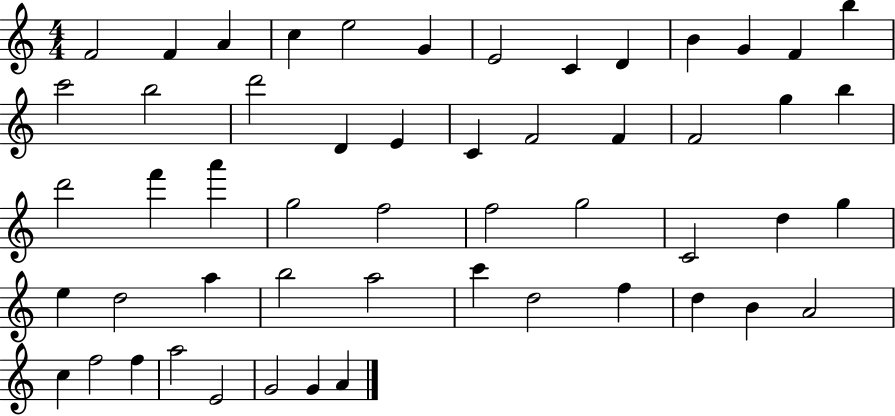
{
  \clef treble
  \numericTimeSignature
  \time 4/4
  \key c \major
  f'2 f'4 a'4 | c''4 e''2 g'4 | e'2 c'4 d'4 | b'4 g'4 f'4 b''4 | \break c'''2 b''2 | d'''2 d'4 e'4 | c'4 f'2 f'4 | f'2 g''4 b''4 | \break d'''2 f'''4 a'''4 | g''2 f''2 | f''2 g''2 | c'2 d''4 g''4 | \break e''4 d''2 a''4 | b''2 a''2 | c'''4 d''2 f''4 | d''4 b'4 a'2 | \break c''4 f''2 f''4 | a''2 e'2 | g'2 g'4 a'4 | \bar "|."
}